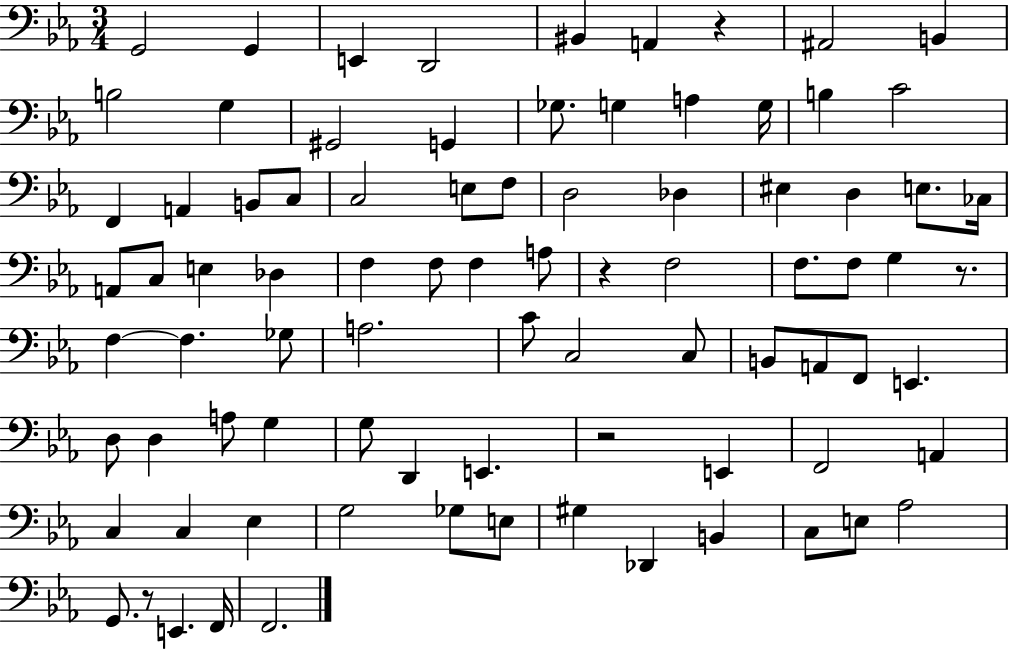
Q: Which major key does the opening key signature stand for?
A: Eb major